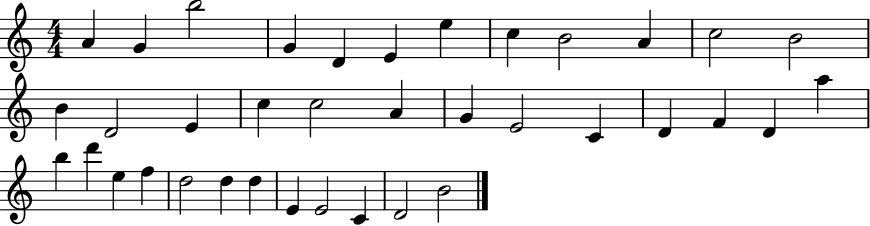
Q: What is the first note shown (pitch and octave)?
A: A4